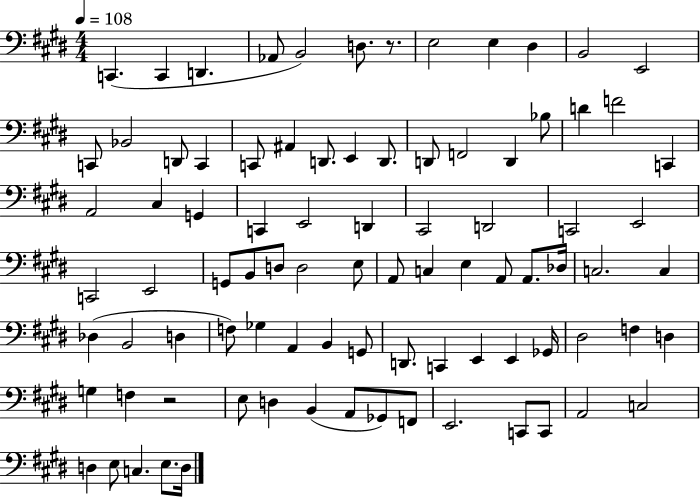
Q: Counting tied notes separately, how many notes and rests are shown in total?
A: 88